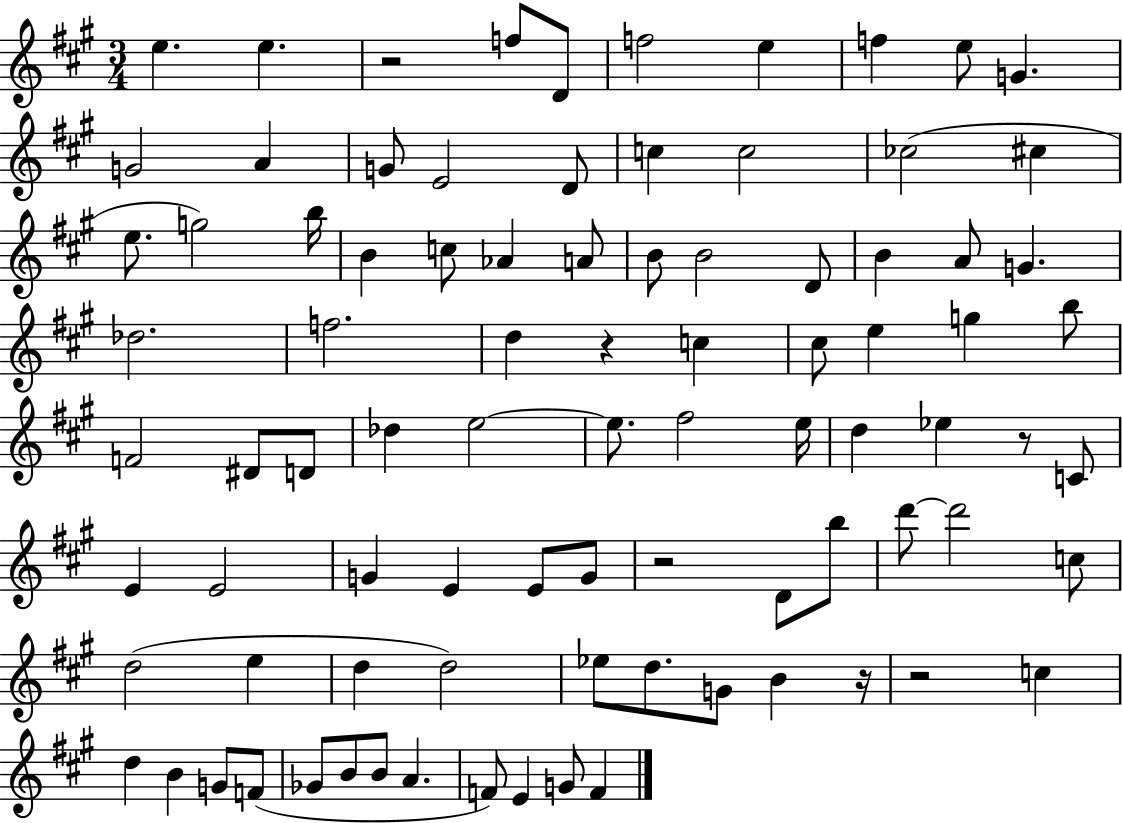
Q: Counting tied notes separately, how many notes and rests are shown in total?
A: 88